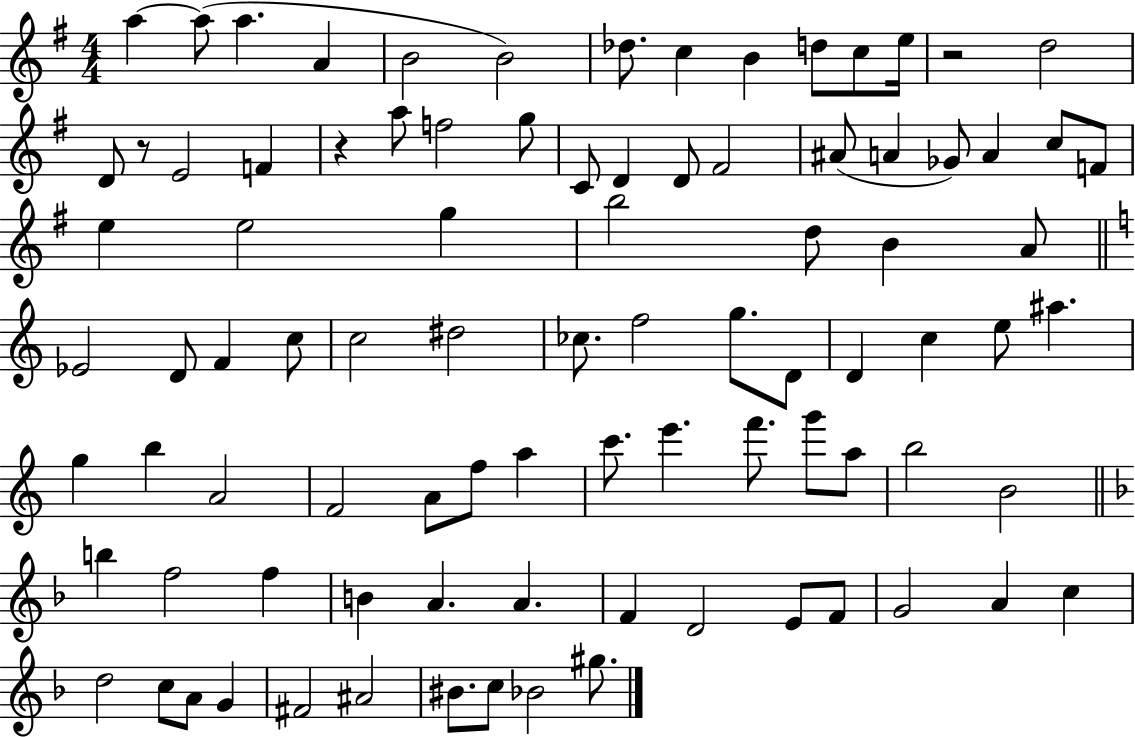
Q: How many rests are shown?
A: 3